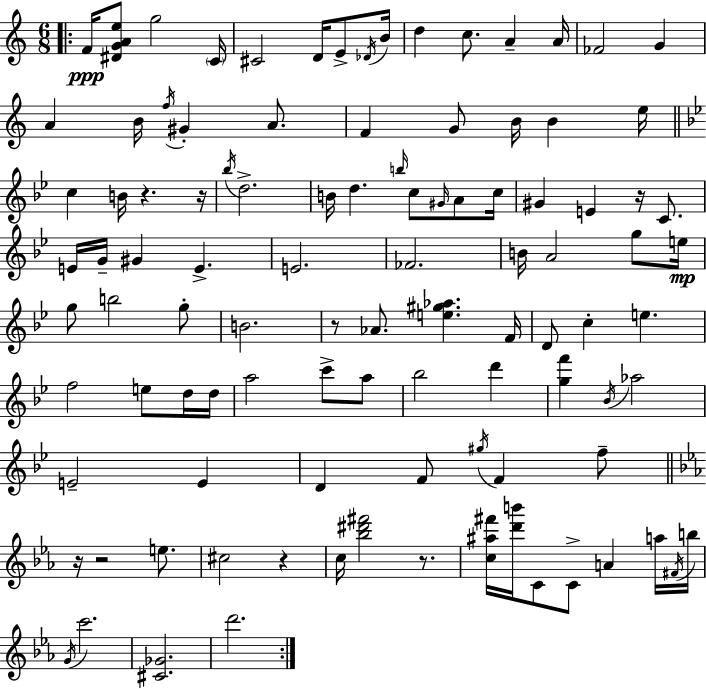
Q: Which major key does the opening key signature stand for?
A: C major